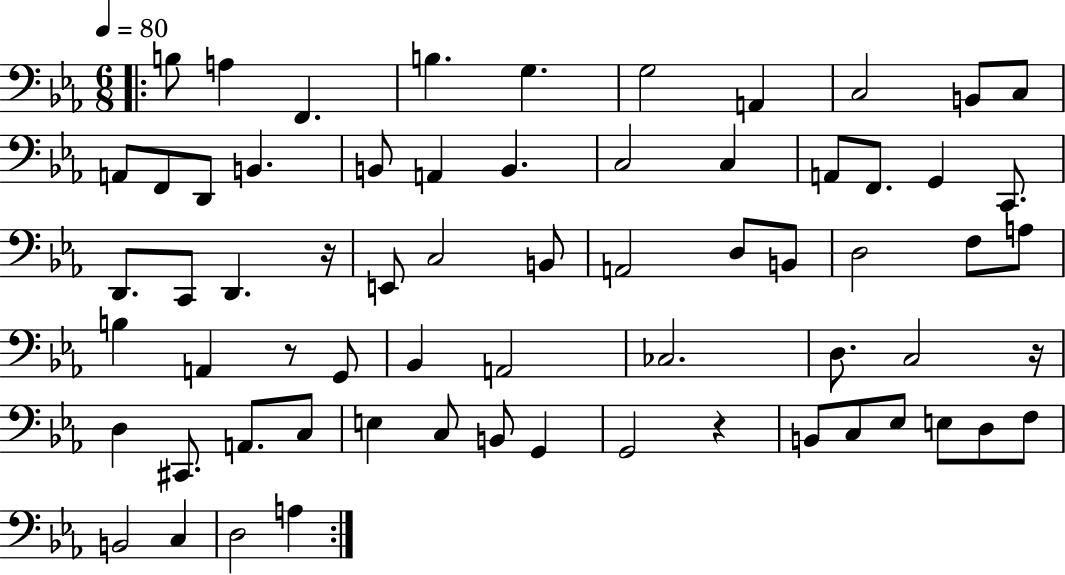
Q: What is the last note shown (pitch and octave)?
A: A3